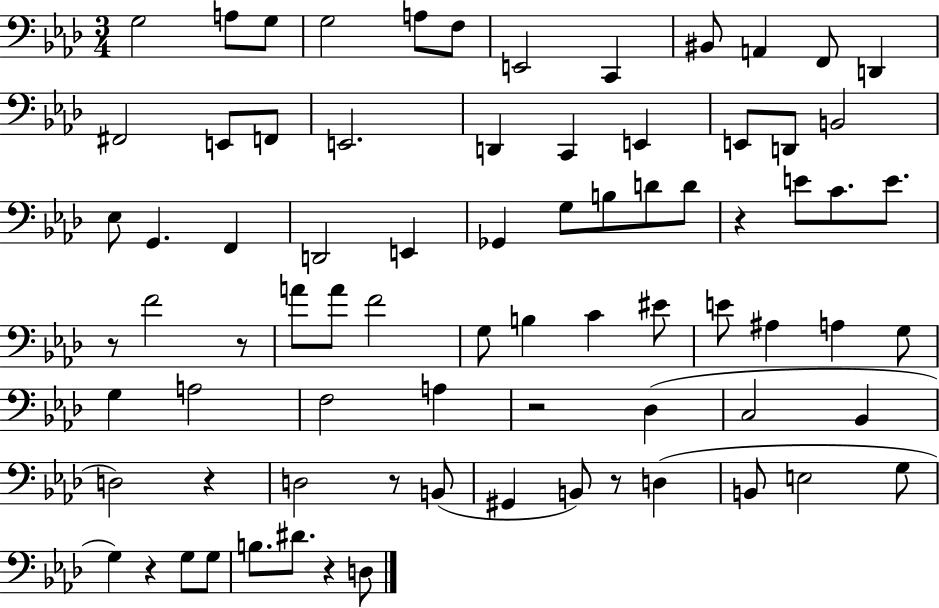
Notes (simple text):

G3/h A3/e G3/e G3/h A3/e F3/e E2/h C2/q B#2/e A2/q F2/e D2/q F#2/h E2/e F2/e E2/h. D2/q C2/q E2/q E2/e D2/e B2/h Eb3/e G2/q. F2/q D2/h E2/q Gb2/q G3/e B3/e D4/e D4/e R/q E4/e C4/e. E4/e. R/e F4/h R/e A4/e A4/e F4/h G3/e B3/q C4/q E#4/e E4/e A#3/q A3/q G3/e G3/q A3/h F3/h A3/q R/h Db3/q C3/h Bb2/q D3/h R/q D3/h R/e B2/e G#2/q B2/e R/e D3/q B2/e E3/h G3/e G3/q R/q G3/e G3/e B3/e. D#4/e. R/q D3/e